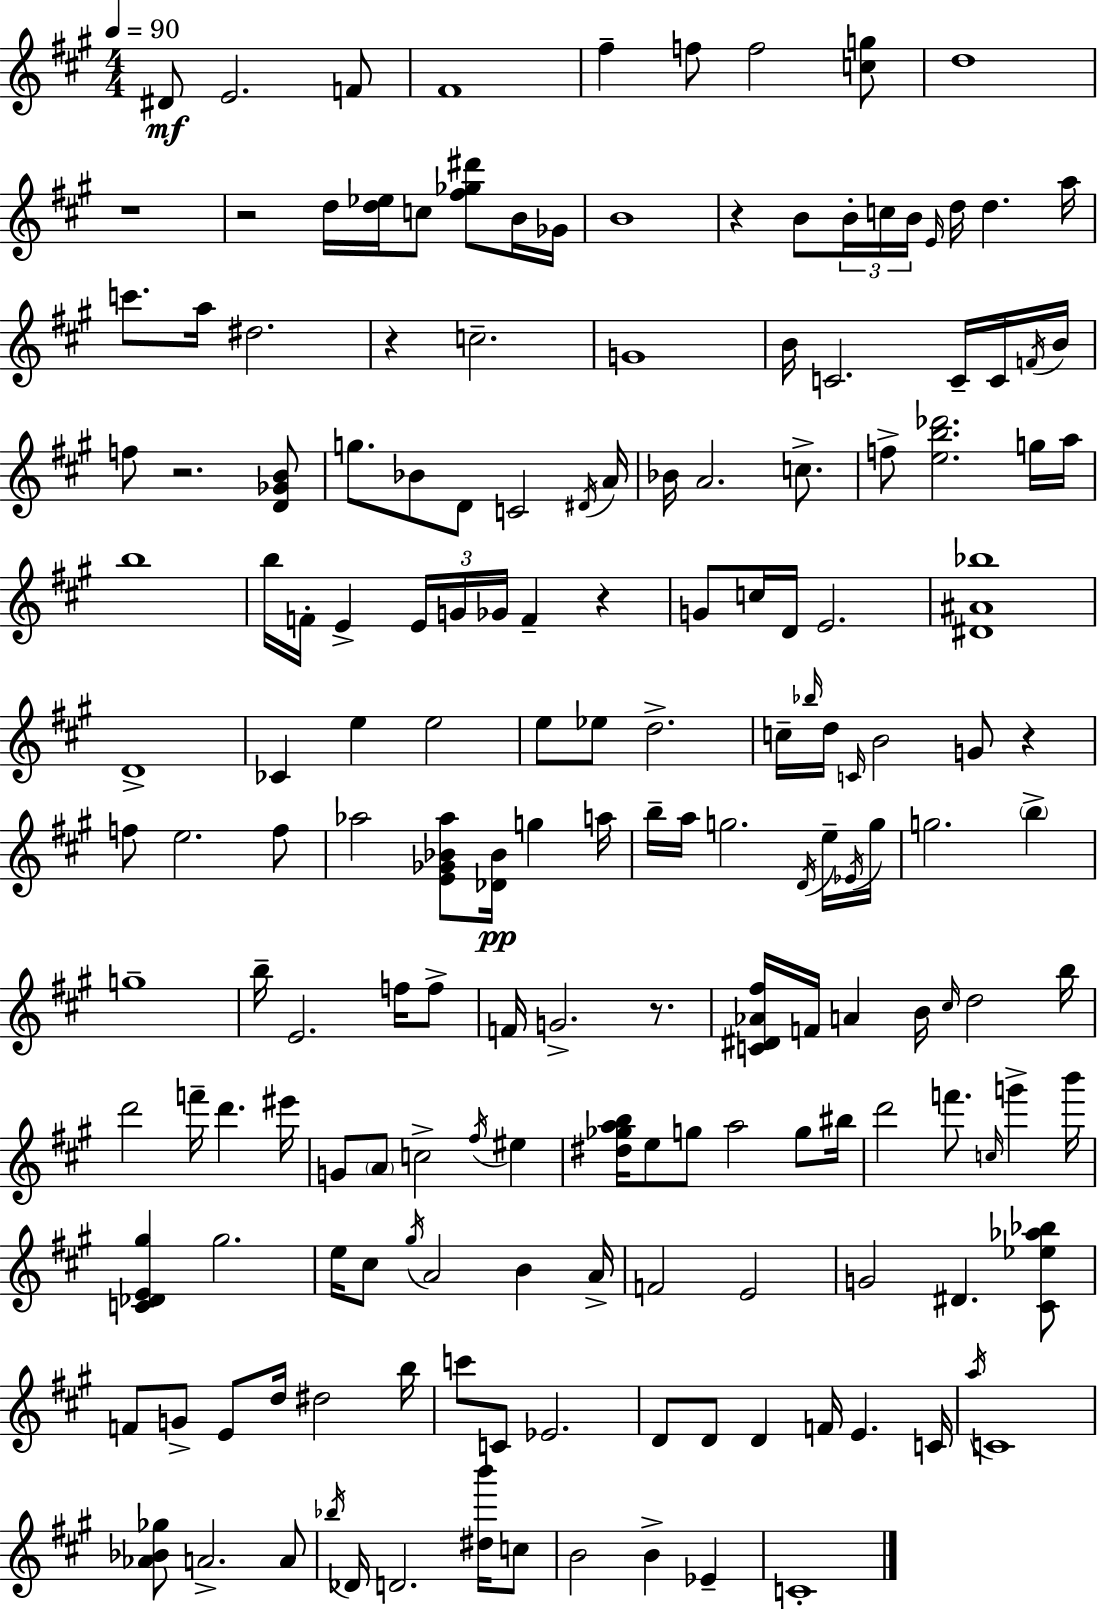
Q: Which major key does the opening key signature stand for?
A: A major